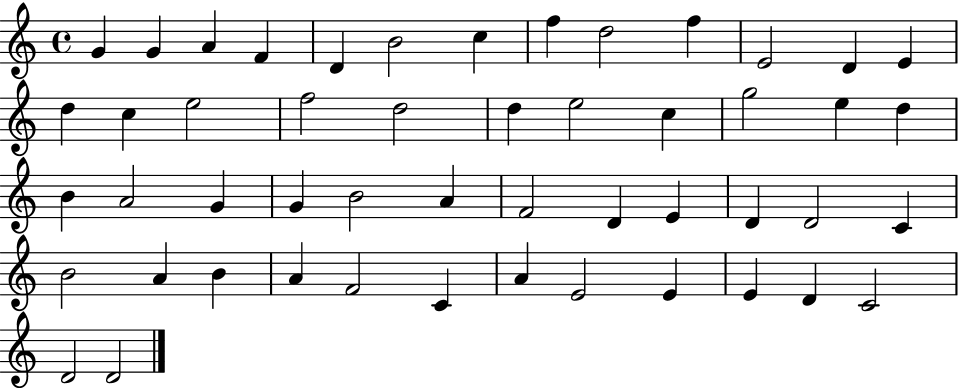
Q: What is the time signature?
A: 4/4